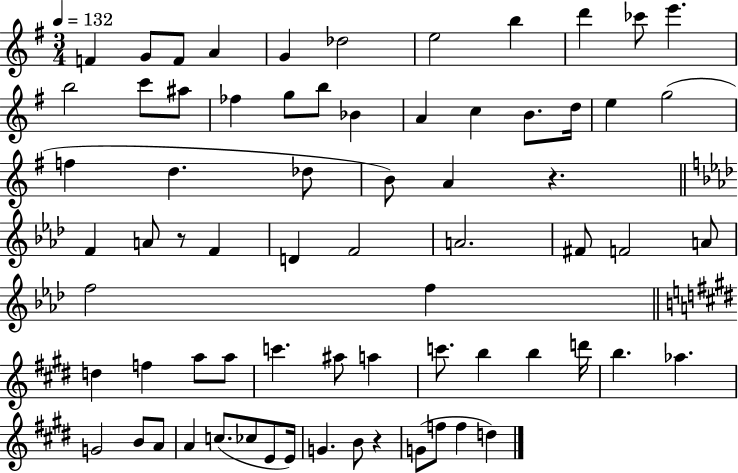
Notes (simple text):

F4/q G4/e F4/e A4/q G4/q Db5/h E5/h B5/q D6/q Cb6/e E6/q. B5/h C6/e A#5/e Fb5/q G5/e B5/e Bb4/q A4/q C5/q B4/e. D5/s E5/q G5/h F5/q D5/q. Db5/e B4/e A4/q R/q. F4/q A4/e R/e F4/q D4/q F4/h A4/h. F#4/e F4/h A4/e F5/h F5/q D5/q F5/q A5/e A5/e C6/q. A#5/e A5/q C6/e. B5/q B5/q D6/s B5/q. Ab5/q. G4/h B4/e A4/e A4/q C5/e. Cb5/e E4/e E4/s G4/q. B4/e R/q G4/e F5/e F5/q D5/q